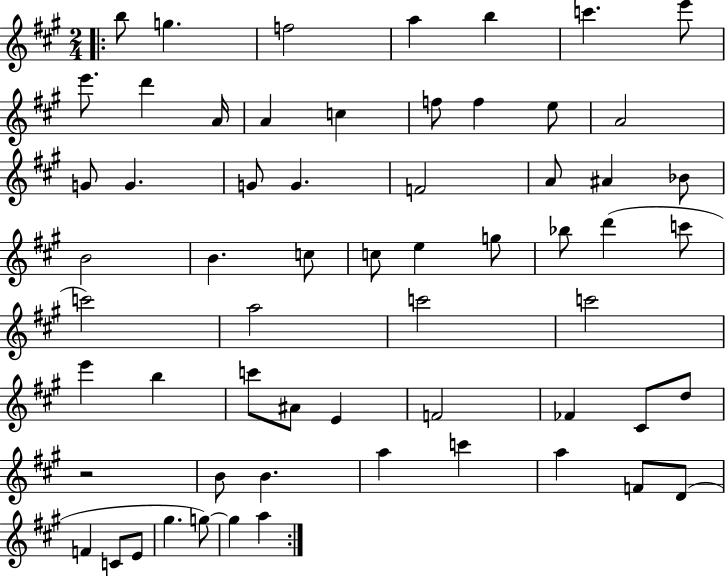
B5/e G5/q. F5/h A5/q B5/q C6/q. E6/e E6/e. D6/q A4/s A4/q C5/q F5/e F5/q E5/e A4/h G4/e G4/q. G4/e G4/q. F4/h A4/e A#4/q Bb4/e B4/h B4/q. C5/e C5/e E5/q G5/e Bb5/e D6/q C6/e C6/h A5/h C6/h C6/h E6/q B5/q C6/e A#4/e E4/q F4/h Fb4/q C#4/e D5/e R/h B4/e B4/q. A5/q C6/q A5/q F4/e D4/e F4/q C4/e E4/e G#5/q. G5/e G5/q A5/q